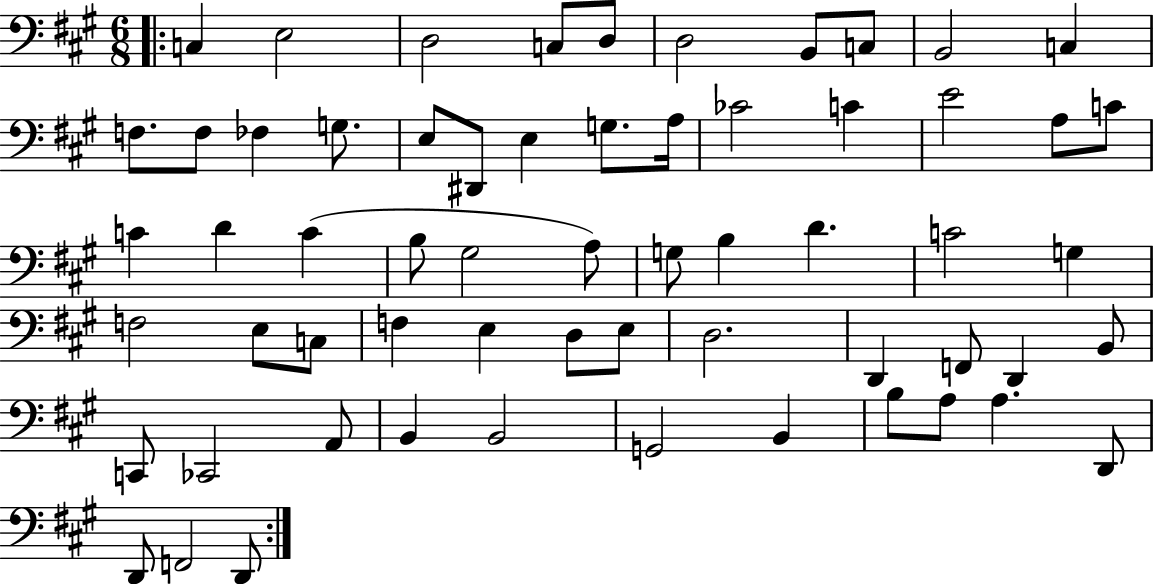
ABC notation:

X:1
T:
M:6/8
L:1/8
K:A clef=bass
|: =C,2 E,4 | D,4 =C, D, | D,4 B,, =C, | B,,4 =C,2 |
=F,3/2 =F, _F,2 =G,3/2 | E, ^D,, E,2 =G,3/2 A,/2 | _C4 =C2 | E4 A, =C |
=C2 D2 (=C2 | B, G,4 A,) | =G, B,2 D3 | =C4 =G,2 |
=F,4 E, =C, | =F,2 E,2 D, E, | D,6 | D,,2 =F,, D,,2 B,, |
=C,, _C,,4 A,, | B,,2 B,,4 | =G,,4 B,,2 | B, A, A,3 D,, |
D,, =F,,4 D,, :|